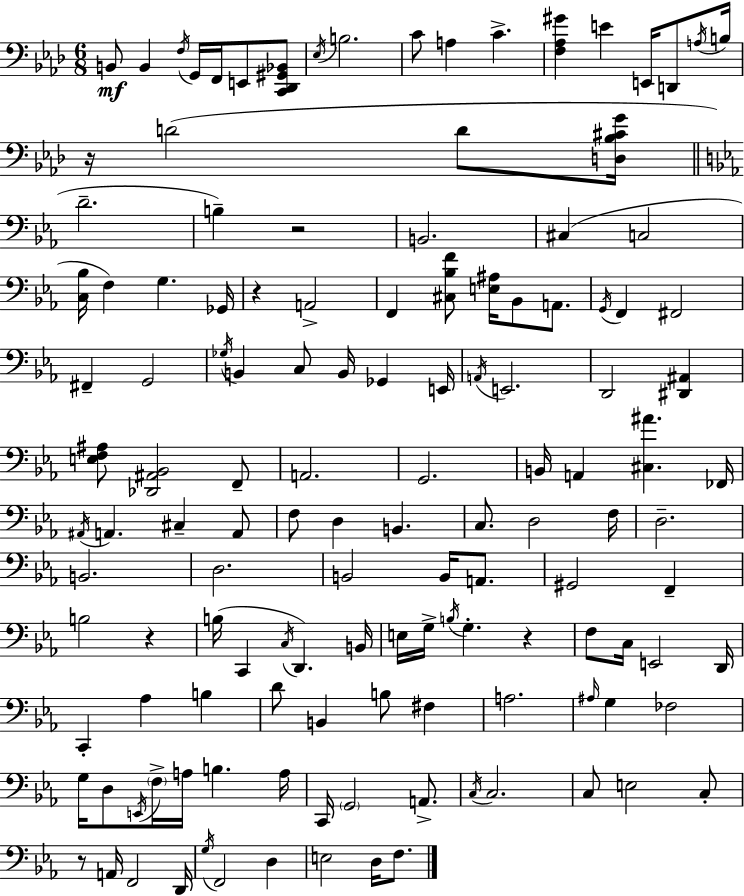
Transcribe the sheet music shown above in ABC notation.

X:1
T:
M:6/8
L:1/8
K:Ab clef=bass
!mf!=B,, =B,,2 {/F,/2} G,,/2 F,,/2 =E,, [C,,D,,^G,,_B,,] | {/E,/2} =B,6 | C =A,2 !accent!C3 | [F,A,^G]2 =E2 =E,,/2 =D,, {/=A,/2} =B,/2 |
z/2 (=D4 =D [=D,B,^CG]/2 ||
K:Cm clef=bass
!tenuto!D6 | !tenuto!=B,2) z4 | =B,,6 | (^C,2 =C,4 |
[C,B,]/2 F,2) G,3 _G,,/2 | z2 !accent!=A,,4 | F,,2 [^C,B,F] [=E,^A,]/2 B,, =A,,3/2 | {/G,,/2} F,,2 ^F,,4 |
!tenuto!^F,,2 G,,4 | {/_G,/2} =B,,2 C, =B,,/2 _G,,2 =E,,/2 | {/=A,,/2} =E,,6 | D,,4 [^D,,^A,,]2 |
[=E,F,^A,] [_D,,^A,,B,,]4 !tenuto!F,, | =A,,6 | G,,6 | =B,,/2 =A,,2 [^C,^A]3 _F,,/2 |
{/^A,,/2} =A,,3 !tenuto!^C,2 =A,, | F, D,2 =B,,3 | C,3/2 D,4 F,/2 | !tenuto!D,6 |
=B,,6 | D,6 | =B,,4 =B,,/2 =A,,3/2 | ^G,,4 !tenuto!F,,2 |
=B,4 z2 | (=B,/2 C,,2 {/C,/2} D,,3) =B,,/2 | =E,/2 !accent!G,/2 {/=B,/2} .G,3 z2 | F, C,/2 =E,,4 D,,/2 |
.C,,2 A,2 =B,2 | D =B,,2 =B, ^F,2 | =A,6 | {^A,/2} G,2 _F,4 |
G,/2 D, {/=E,,/2} !accent!F,/2 =A,/2 =B,3 =A,/2 | C,,/2 G,,4 !accent!=A,,3/2 | {/C,/2} C,6 | C, =E,4 .C, |
z =A,,/2 F,,4 D,,/2 | {/G,/2} F,,4 D,2 | =E,4 D,/2 F,3/2 |]